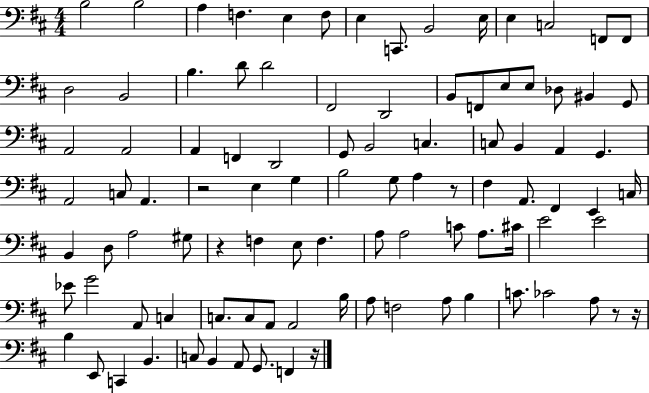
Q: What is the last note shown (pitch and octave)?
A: F2